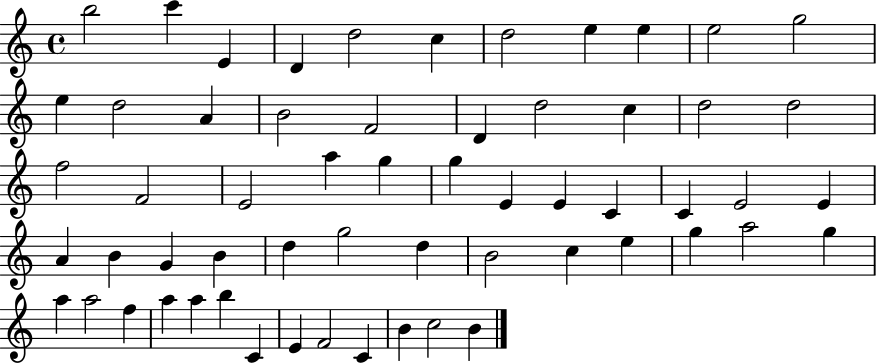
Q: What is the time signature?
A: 4/4